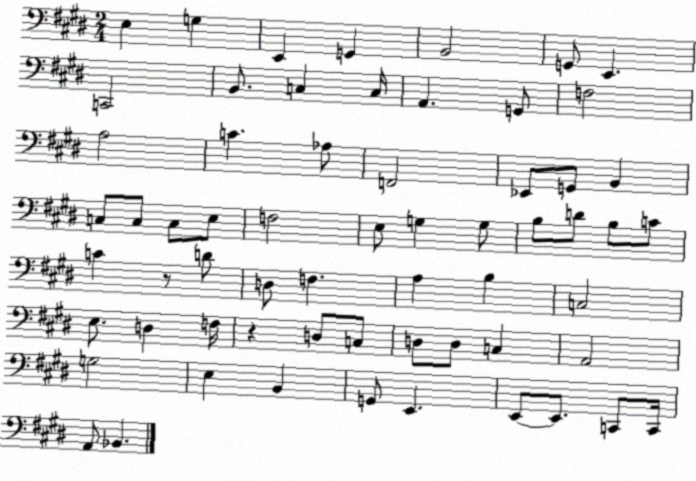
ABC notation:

X:1
T:
M:2/4
L:1/8
K:E clef=bass
E,2 =G,2 | E,,2 =G,,2 | B,,4 | =G,, E,,3 |
=C,,4 | B,,3/2 =C,2 =C,/2 | A,,3 =G,, | =F,4 |
A,4 | =C3 _A, | =F,,4 | _E,, =G,, B,,2 |
=C, =C, =C, E, | =F,4 | E, =G,2 =G, | B, =D B, =C |
=C2 z =D | =D, =F,3 | A,2 B,2 | =C,4 |
E,3/2 =D,2 =F,/2 | z2 =D, =C, | =D, =D, =C,2 | A,,4 |
=G,4 | E,2 B,,2 | =G,, E,,3 | E,,- E,,3/2 =C,, =C,,/2 |
A,, _B,,3 |]